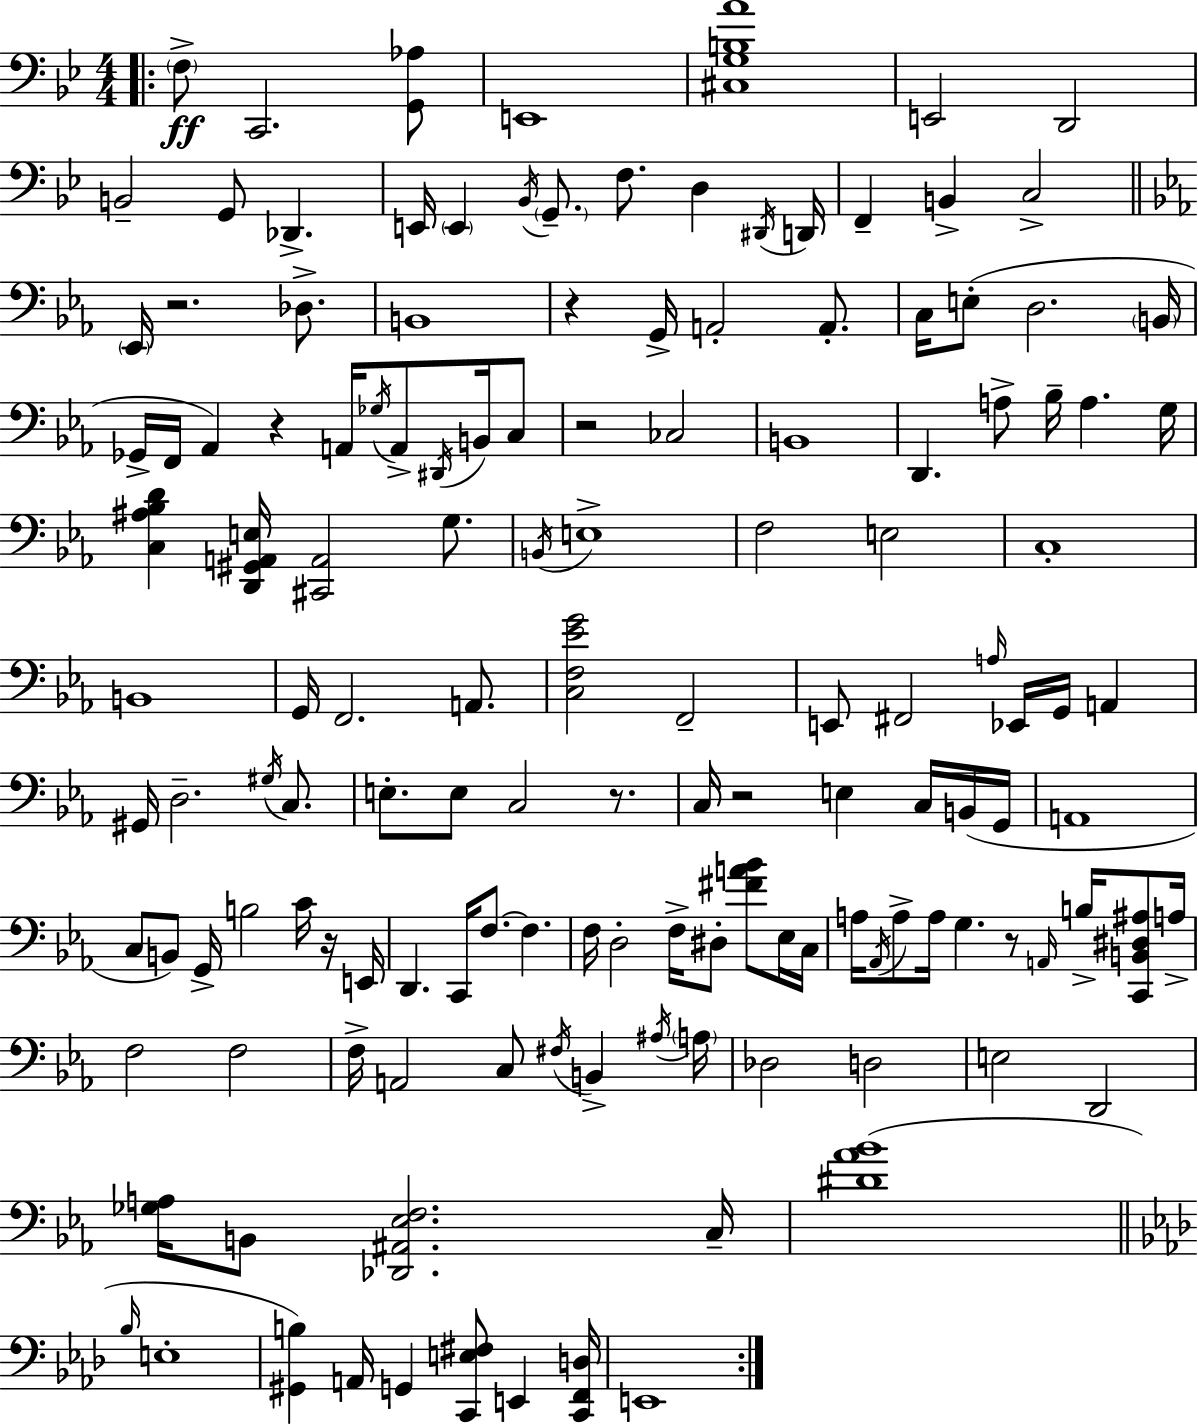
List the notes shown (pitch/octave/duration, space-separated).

F3/e C2/h. [G2,Ab3]/e E2/w [C#3,G3,B3,A4]/w E2/h D2/h B2/h G2/e Db2/q. E2/s E2/q {Bb2/s} G2/e. F3/e. D3/q {D#2/s} D2/s F2/q B2/q C3/h Eb2/s R/h. Db3/e. B2/w R/q G2/s A2/h A2/e. C3/s E3/e D3/h. B2/s Gb2/s F2/s Ab2/q R/q A2/s {Gb3/s} A2/e {D#2/s} B2/s C3/e R/h Cb3/h B2/w D2/q. A3/e Bb3/s A3/q. G3/s [C3,A#3,Bb3,D4]/q [D2,G#2,A2,E3]/s [C#2,A2]/h G3/e. {B2/s} E3/w F3/h E3/h C3/w B2/w G2/s F2/h. A2/e. [C3,F3,Eb4,G4]/h F2/h E2/e F#2/h {A3/s} Eb2/s G2/s A2/q G#2/s D3/h. {G#3/s} C3/e. E3/e. E3/e C3/h R/e. C3/s R/h E3/q C3/s B2/s G2/s A2/w C3/e B2/e G2/s B3/h C4/s R/s E2/s D2/q. C2/s F3/e. F3/q. F3/s D3/h F3/s D#3/e [F#4,A4,Bb4]/e Eb3/s C3/s A3/s {Ab2/s} A3/e A3/s G3/q. R/e {A2/s} B3/s [C2,B2,D#3,A#3]/e A3/s F3/h F3/h F3/s A2/h C3/e {F#3/s} B2/q {A#3/s} A3/s Db3/h D3/h E3/h D2/h [Gb3,A3]/s B2/e [Db2,A#2,Eb3,F3]/h. C3/s [D#4,Ab4,Bb4]/w {Bb3/s} E3/w [G#2,B3]/q A2/s G2/q [C2,E3,F#3]/e E2/q [C2,F2,D3]/s E2/w